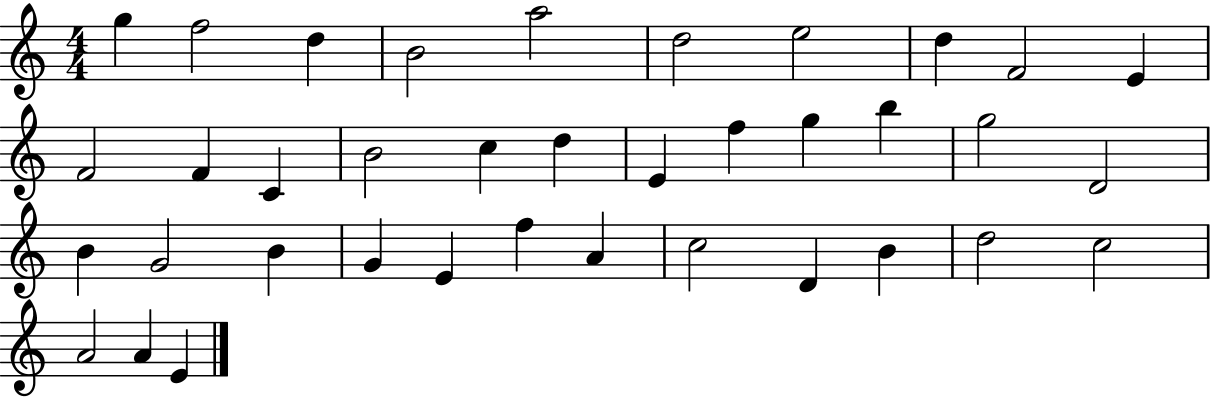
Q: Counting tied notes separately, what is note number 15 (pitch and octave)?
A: C5